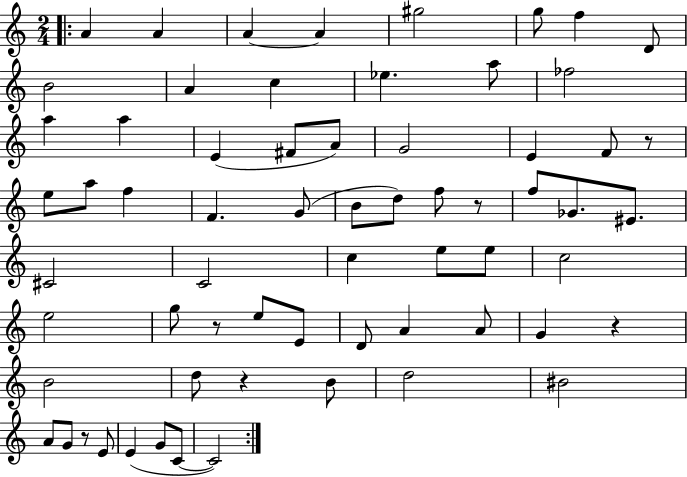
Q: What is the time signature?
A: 2/4